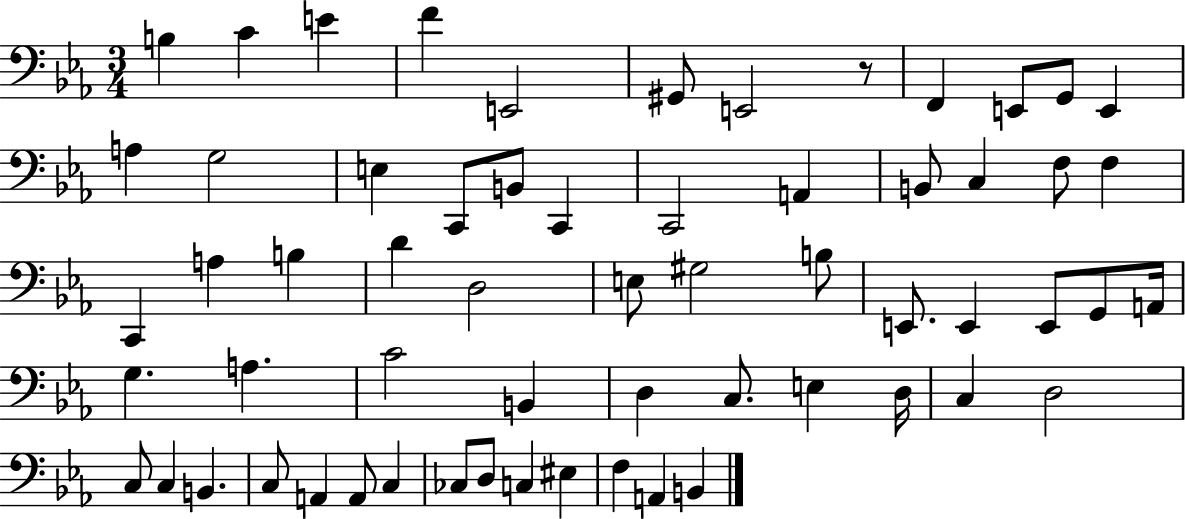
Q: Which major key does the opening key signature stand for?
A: Eb major